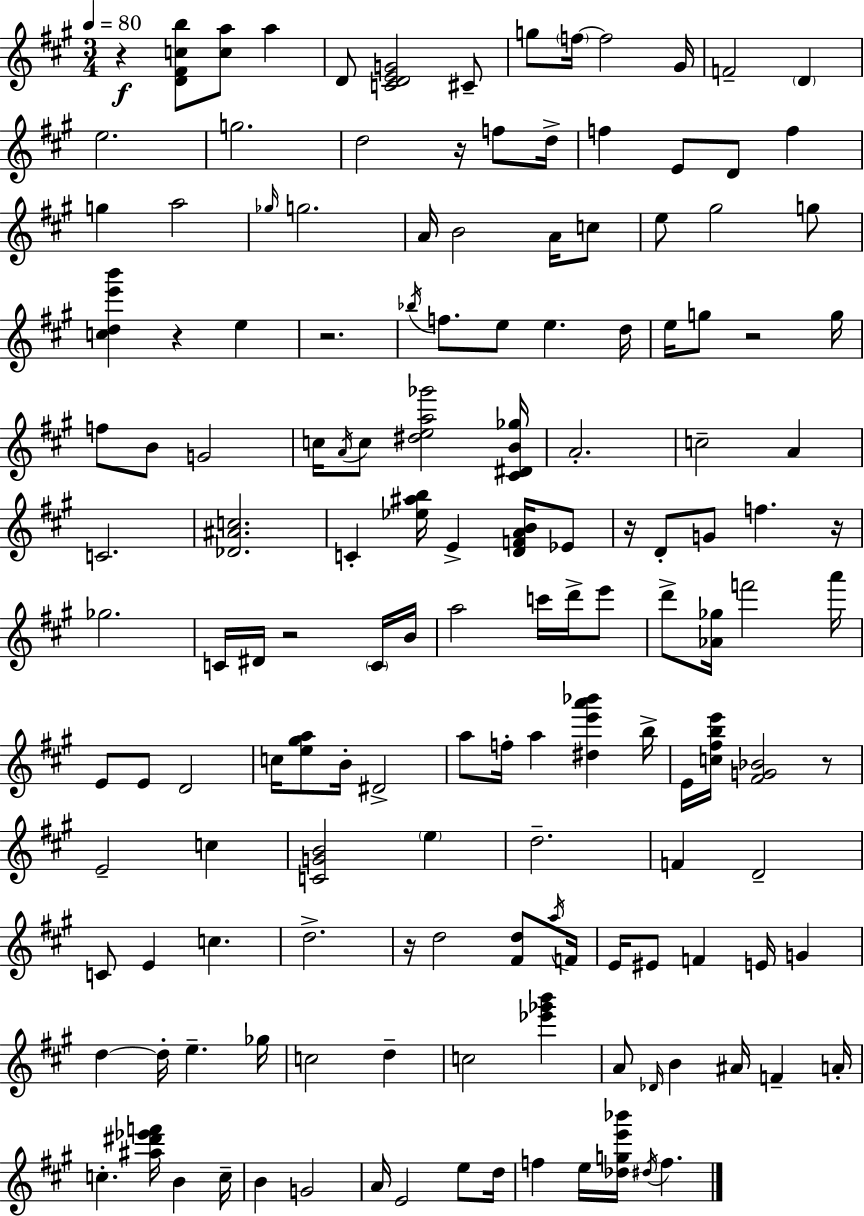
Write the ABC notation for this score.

X:1
T:
M:3/4
L:1/8
Q:1/4=80
K:A
!f!z2 [DF=cb] [=ca] a2 | D [=CDE=G]4 !tenuto!^C | =g =f/2- =f4 ^G/2 | !tenuto!=F4 D2 |
e6 | =g6 | d4 z/2 =f !accent!d/2 | =f2 E D =f2 |
=g2 a4 | {_g/2} =g6 | A/2 B4 A/2 =c | e g4 =g |
[=cde'b']2 z2 e2 | z6 | {/_b/2} =f3/2 e e3 d/2 | e/2 =g z4 =g/2 |
=f B =G4 | =c/2 {/A/2} =c [^dea_g']4 [^C^DB_g]/2 | .A6 | !tenuto!=c4 A2 |
=C6 | [_D^A=c]6 | .=C2 [_e^ab]/2 !accent!=E2 [D=F=AB]/2 _E | z/2 .D =G =f3 z/2 |
_g6 | =C/2 ^D/2 z4 =C/2 B/2 | a4 =c'/2 !accent!d'/2 e' | !accent!d' [_A_g]/2 =f'4 =a'/2 |
E E D4 | =c/2 [ega] .B/2 !accent!^D4 | a .=f/2 a2 [^de'a'_b']2 !accent!=b/2 | E/2 [=cfbe']/2 [F=G_B]4 z |
!tenuto!E4 =c2 | [=C=GB]4 e2 | !tenuto!d6 | =F2 !tenuto!D4 |
=C E2 =c3 | !accent!d6 | z/2 d4 [Fd] {/a/2} =F/2 | E/2 ^E =F2 =E/2 =G2 |
d2- .d/2 !tenuto!e3 _g/2 | =c4 !tenuto!d2 | =c4 [_e'_g'b']2 | A {_D/2} B2 ^A/2 !tenuto!=F2 .=A/2 |
.=c3 [^a^d'_e'=f']/2 B2 !tenuto!=c/2 | B2 =G4 | A/2 E4 e d/2 | =f2 e/2 [_d=ge'_b']/2 {/^d/2} =f3 |]